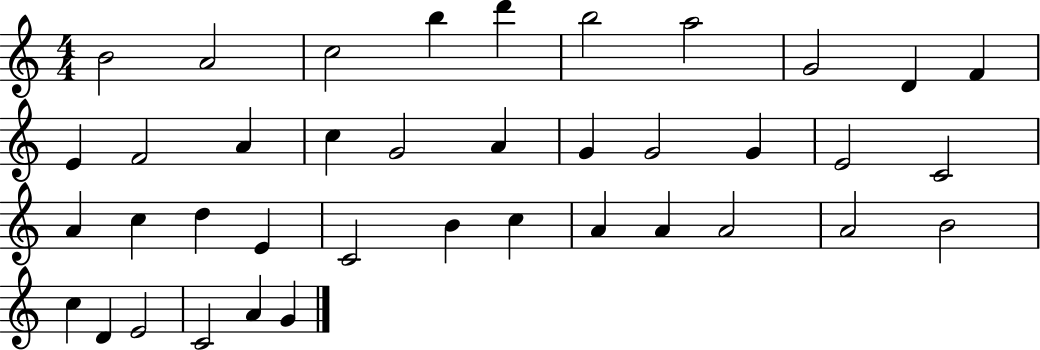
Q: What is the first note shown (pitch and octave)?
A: B4